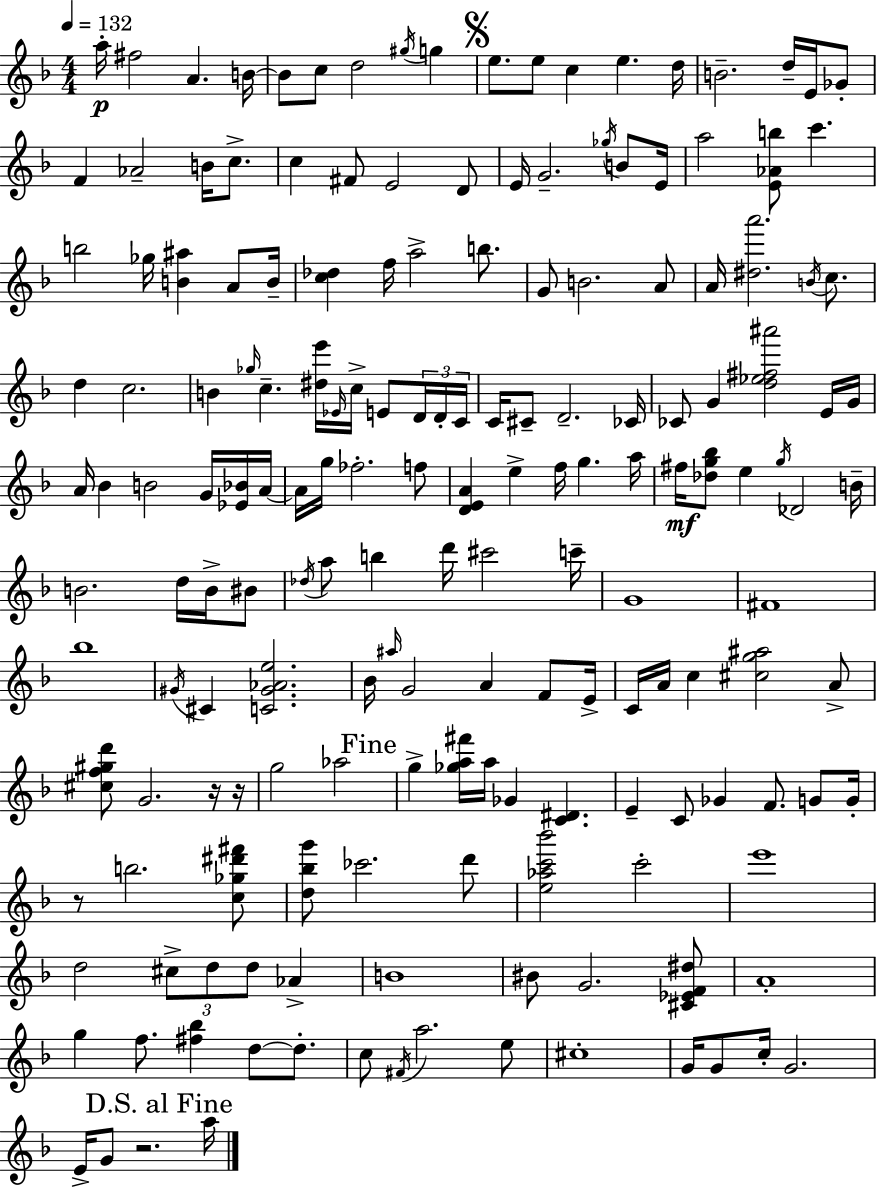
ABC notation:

X:1
T:
M:4/4
L:1/8
Q:1/4=132
K:Dm
!p!.a/2 ^f4 A3 =B/2- | =B c d4 {/^g/2} =g2 !segno!| e3/2 e c2 e3 d/2 | !tenuto!=B6 !tenuto!d/2 E/2 ._G |
F2 !tenuto!_A4 =B/2 !accent!c3/2 | c2 ^F E4 D | E/2 !tenuto!G6 {/_g/2} =B E/2 | a4 [E_A=b] c'3 |
=b4 _g/2 [=B^a]2 =A !tenuto!=B/2 | [c_d]2 f/2 !accent!a4 =b3/2 | G =B6 A | A/2 [^da']6 {/=B/2} c3/2 |
d2 c6 | =B2 {_g/2} !tenuto!c3 [^de']/2 {_E/2} !accent!c/2 =E (3=D/2 .=D/2 C/2 | C/2 !tenuto!^C !tenuto!D6 _C/2 | _C G2 [d_e^f^a']4 =E/2 G/2 |
A/2 B2 =B4 G/2 [_E_B]/2 A/2- | A/2 g/2 ._f6 =f | [DEA]2 !accent!e2 f/2 g3 a/2 | !mf!^f/2 [_dgb] e2 {/g/2} _D4 !tenuto!=B/2 |
=B6 d/2 !accent!=B/2 ^B | {/_d/2} a =b2 =d'/2 ^c'4 !tenuto!=c'/2 | G8 | ^F8 |
b8 | {/^G/2} ^C2 [=C^G_Ae]6 | B/2 {^a/2} G4 =A2 F !accent!E/2 | C/2 A/2 c2 [^cg^a]4 !accent!=A |
[^cf^gd'] =G6 z/2 z/2 | g4 _a4 "^Fine"| !accent!g2 [_ga^f']/2 a/2 _G2 [C^D]3 | !tenuto!E2 C _G2 F3/2 =G .=G/2 |
z =b6 [c_g^d'^f'] | [dbg'] _c'6 d' | [e_ac'b']4 .c'4 | e'8 |
d4 (3!accent!^c d d !accent!_A2 | =B8 | ^B G6 [^C_EF^d] | .A8 |
g2 f3/2 [^fb]2 d- .d3/2 | c {/^F/2} a6 e | .^c8 | G/2 G .c/2 G6 |
!accent!E/2 G z6 a/2 "^D.S. al Fine"|]